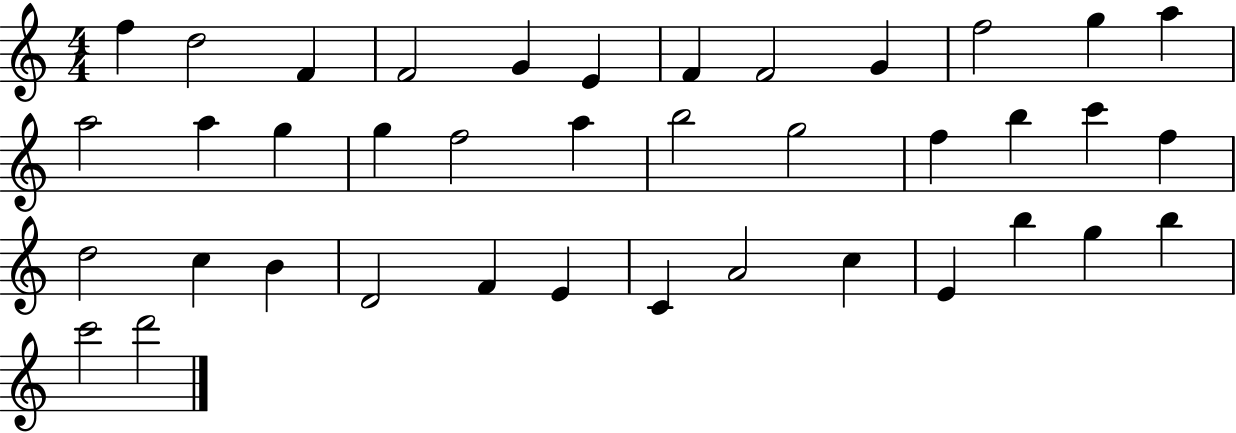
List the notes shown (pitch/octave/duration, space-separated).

F5/q D5/h F4/q F4/h G4/q E4/q F4/q F4/h G4/q F5/h G5/q A5/q A5/h A5/q G5/q G5/q F5/h A5/q B5/h G5/h F5/q B5/q C6/q F5/q D5/h C5/q B4/q D4/h F4/q E4/q C4/q A4/h C5/q E4/q B5/q G5/q B5/q C6/h D6/h